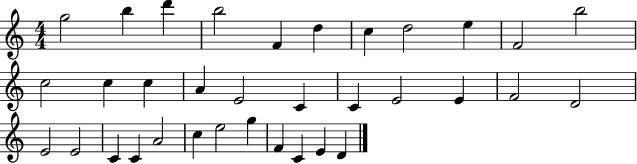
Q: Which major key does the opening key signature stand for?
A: C major